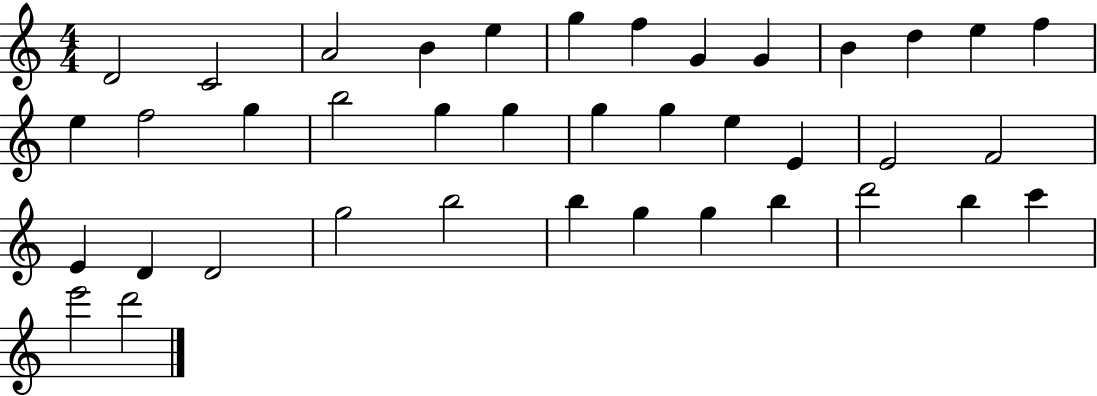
X:1
T:
M:4/4
L:1/8
K:C
D4 C4 | A4 B2 e2 | g2 f2 G2 G2 | B2 d2 e2 f2 |
e2 f4 g2 | b4 g2 g2 | g2 g2 e2 E2 | E4 F4 |
E2 D2 D4 | g4 b4 | b2 g2 g2 b2 | d'4 b2 c'2 |
e'4 d'4 |]